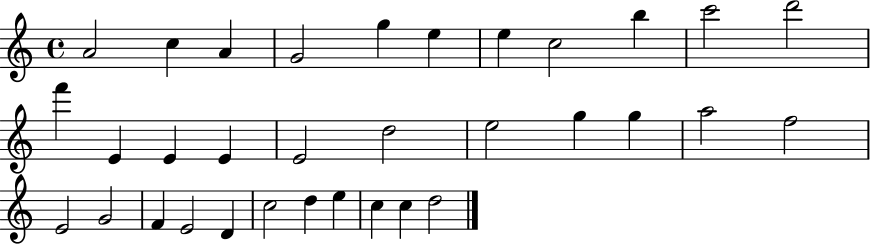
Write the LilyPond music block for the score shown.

{
  \clef treble
  \time 4/4
  \defaultTimeSignature
  \key c \major
  a'2 c''4 a'4 | g'2 g''4 e''4 | e''4 c''2 b''4 | c'''2 d'''2 | \break f'''4 e'4 e'4 e'4 | e'2 d''2 | e''2 g''4 g''4 | a''2 f''2 | \break e'2 g'2 | f'4 e'2 d'4 | c''2 d''4 e''4 | c''4 c''4 d''2 | \break \bar "|."
}